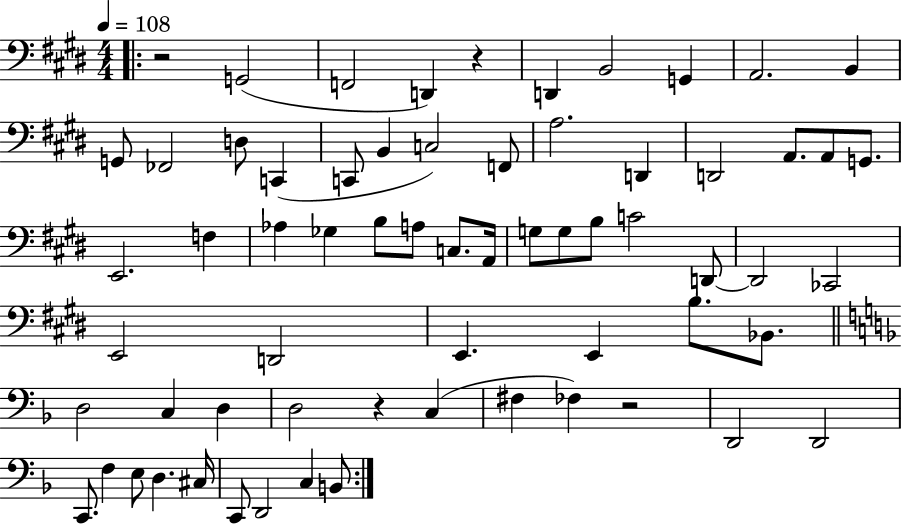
R/h G2/h F2/h D2/q R/q D2/q B2/h G2/q A2/h. B2/q G2/e Fb2/h D3/e C2/q C2/e B2/q C3/h F2/e A3/h. D2/q D2/h A2/e. A2/e G2/e. E2/h. F3/q Ab3/q Gb3/q B3/e A3/e C3/e. A2/s G3/e G3/e B3/e C4/h D2/e D2/h Cb2/h E2/h D2/h E2/q. E2/q B3/e. Bb2/e. D3/h C3/q D3/q D3/h R/q C3/q F#3/q Fb3/q R/h D2/h D2/h C2/e. F3/q E3/e D3/q. C#3/s C2/e D2/h C3/q B2/e